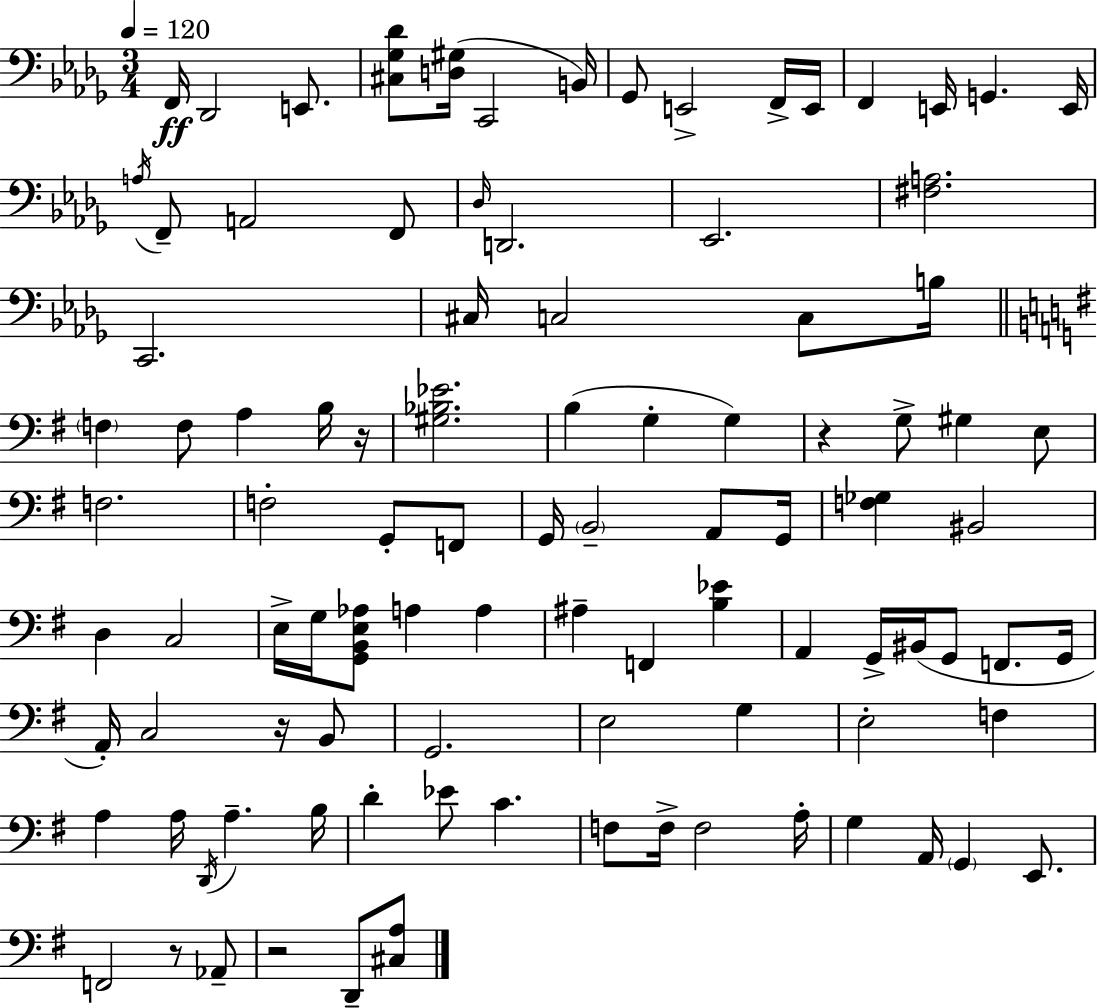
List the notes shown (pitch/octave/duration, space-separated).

F2/s Db2/h E2/e. [C#3,Gb3,Db4]/e [D3,G#3]/s C2/h B2/s Gb2/e E2/h F2/s E2/s F2/q E2/s G2/q. E2/s {A3/s} F2/e A2/h F2/e {Db3/s} D2/h. Eb2/h. [F#3,A3]/h. C2/h. C#3/s C3/h C3/e B3/s F3/q F3/e A3/q B3/s R/s [G#3,Bb3,Eb4]/h. B3/q G3/q G3/q R/q G3/e G#3/q E3/e F3/h. F3/h G2/e F2/e G2/s B2/h A2/e G2/s [F3,Gb3]/q B#2/h D3/q C3/h E3/s G3/s [G2,B2,E3,Ab3]/e A3/q A3/q A#3/q F2/q [B3,Eb4]/q A2/q G2/s B#2/s G2/e F2/e. G2/s A2/s C3/h R/s B2/e G2/h. E3/h G3/q E3/h F3/q A3/q A3/s {D2/s} A3/q. B3/s D4/q Eb4/e C4/q. F3/e F3/s F3/h A3/s G3/q A2/s G2/q E2/e. F2/h R/e Ab2/e R/h D2/e [C#3,A3]/e